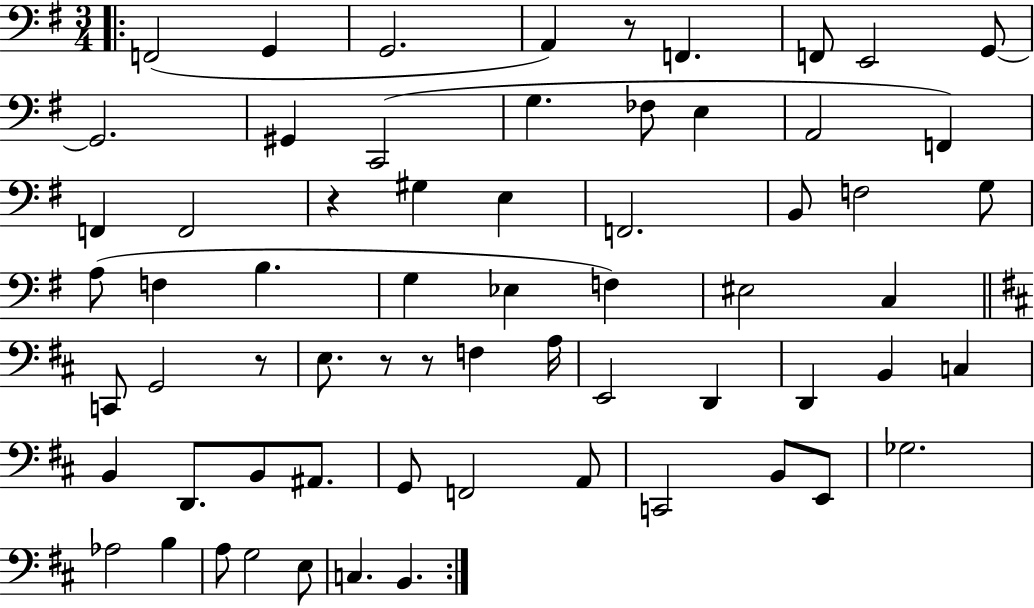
X:1
T:
M:3/4
L:1/8
K:G clef=bass
|: (=F,,4 G,,2 | G,,6 | A,,2) z =F,,3 | =F,, E,,4 G,,- |
G,,6 | ^G,,2 (C,,4 | G,3 _F, E,2 | A,,4 =F,,2) |
=F,,2 =F,,4 | z2 ^G,2 E,2 | =F,,6 | B,, =F,4 G, |
(A, =F,2 B,3 | G,2 _E,2 =F,2) | ^E,4 C,2 ||
K:D clef=bass
=C,, G,,4 z | E,3/2 z z =F,2 A,/2 | E,,4 D,,2 | D,,2 B,,2 =C,2 |
B,,2 D,,3/2 B,, ^A,,3/2 | G,, =F,,4 A,, | =C,,4 B,, E,, | _G,6 |
_A,4 B,2 | A, G,4 E, | =C,3 B,,3 :|